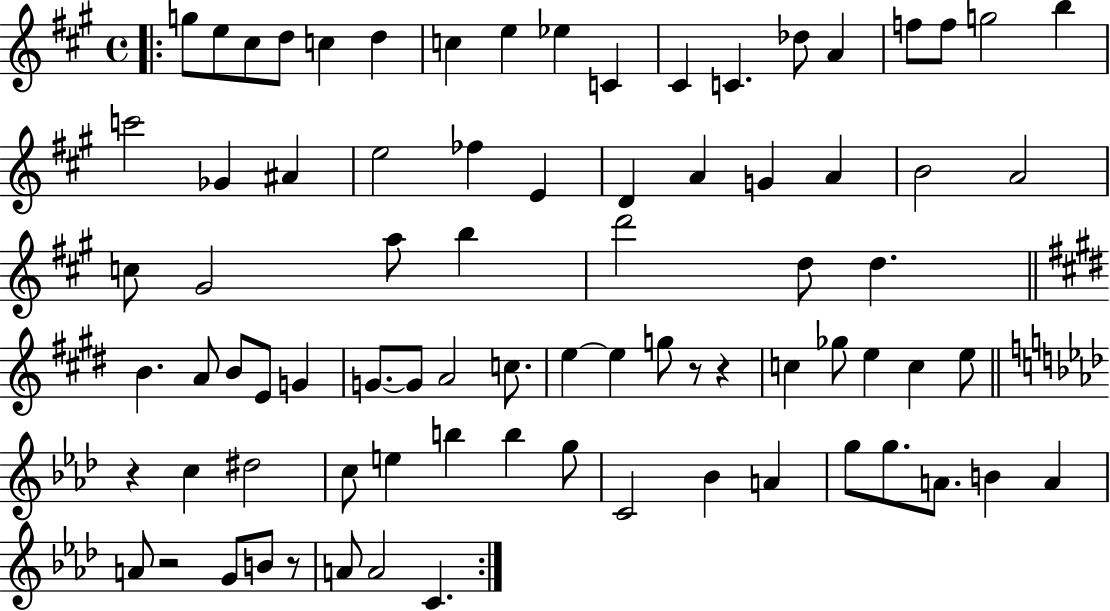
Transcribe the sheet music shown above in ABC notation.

X:1
T:
M:C
L:1/8
K:A
|: =g e c d =c2 d2 | =c2 e2 _e2 =C2 | C2 =C3 _d A2 | =f =f =g4 b2 |
=c'4 _G2 ^A2 | e4 _f2 E2 | D2 A2 =G2 A2 | B4 A4 |
=c G4 a b2 | d'4 d d3 ||
K:E
B3 A B E =G2 | =G3/2- =G A4 =c3/2 | e2- e2 =g z z2 | =c2 _g e2 =c2 e ||
K:Ab
z2 c2 ^d4 | c =e2 =b2 =b2 g | C4 B2 =A2 | g g3/2 =A3/2 =B2 =A2 |
=A z4 G =B z | =A =A4 C3 :|